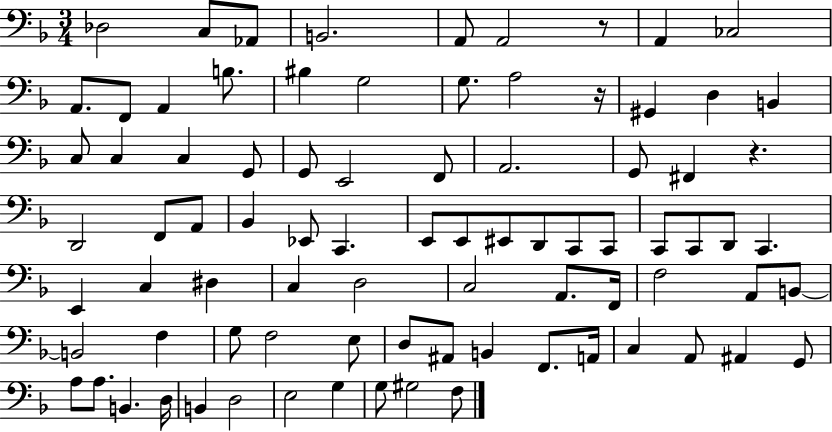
{
  \clef bass
  \numericTimeSignature
  \time 3/4
  \key f \major
  des2 c8 aes,8 | b,2. | a,8 a,2 r8 | a,4 ces2 | \break a,8. f,8 a,4 b8. | bis4 g2 | g8. a2 r16 | gis,4 d4 b,4 | \break c8 c4 c4 g,8 | g,8 e,2 f,8 | a,2. | g,8 fis,4 r4. | \break d,2 f,8 a,8 | bes,4 ees,8 c,4. | e,8 e,8 eis,8 d,8 c,8 c,8 | c,8 c,8 d,8 c,4. | \break e,4 c4 dis4 | c4 d2 | c2 a,8. f,16 | f2 a,8 b,8~ | \break b,2 f4 | g8 f2 e8 | d8 ais,8 b,4 f,8. a,16 | c4 a,8 ais,4 g,8 | \break a8 a8. b,4. d16 | b,4 d2 | e2 g4 | g8 gis2 f8 | \break \bar "|."
}